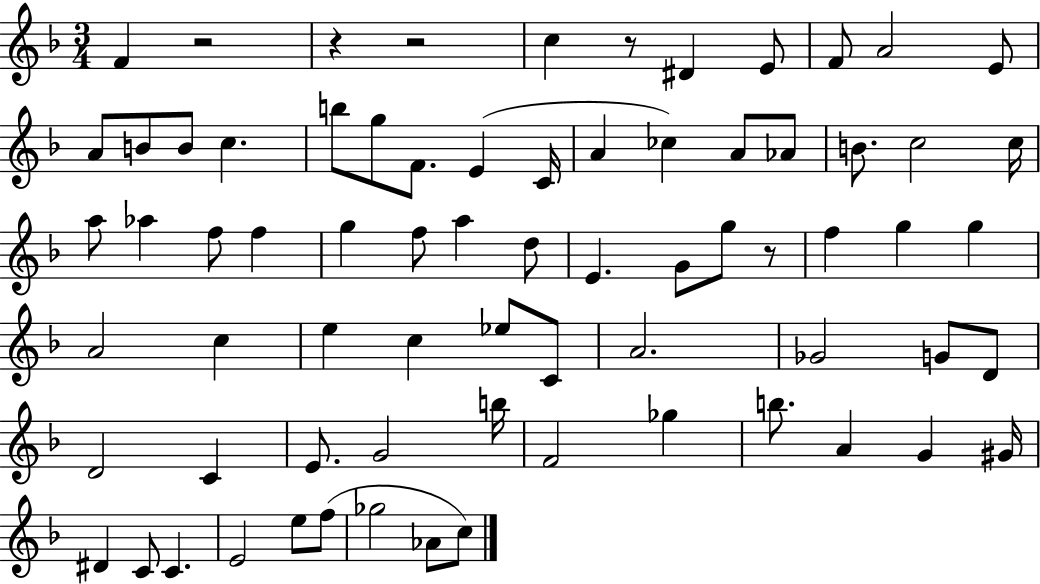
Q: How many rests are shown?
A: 5